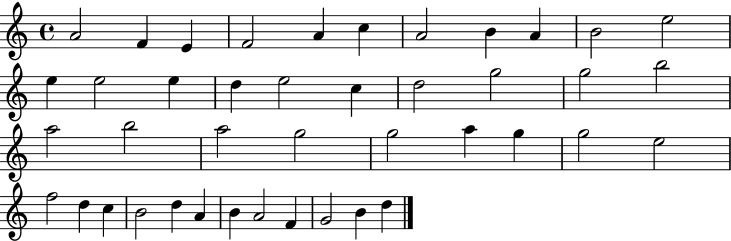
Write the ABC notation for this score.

X:1
T:
M:C
L:1/8
K:C
A4 F2 E2 | F4 A2 c2 | A4 B2 A2 | B4 e4 |
e2 e4 e2 | d2 e4 c2 | d4 g4 | g4 b4 |
a4 b4 | a4 g4 | g4 a2 g2 | g4 e4 |
f4 d2 c2 | B4 d2 A2 | B2 A4 F2 | G4 B2 d2 |]